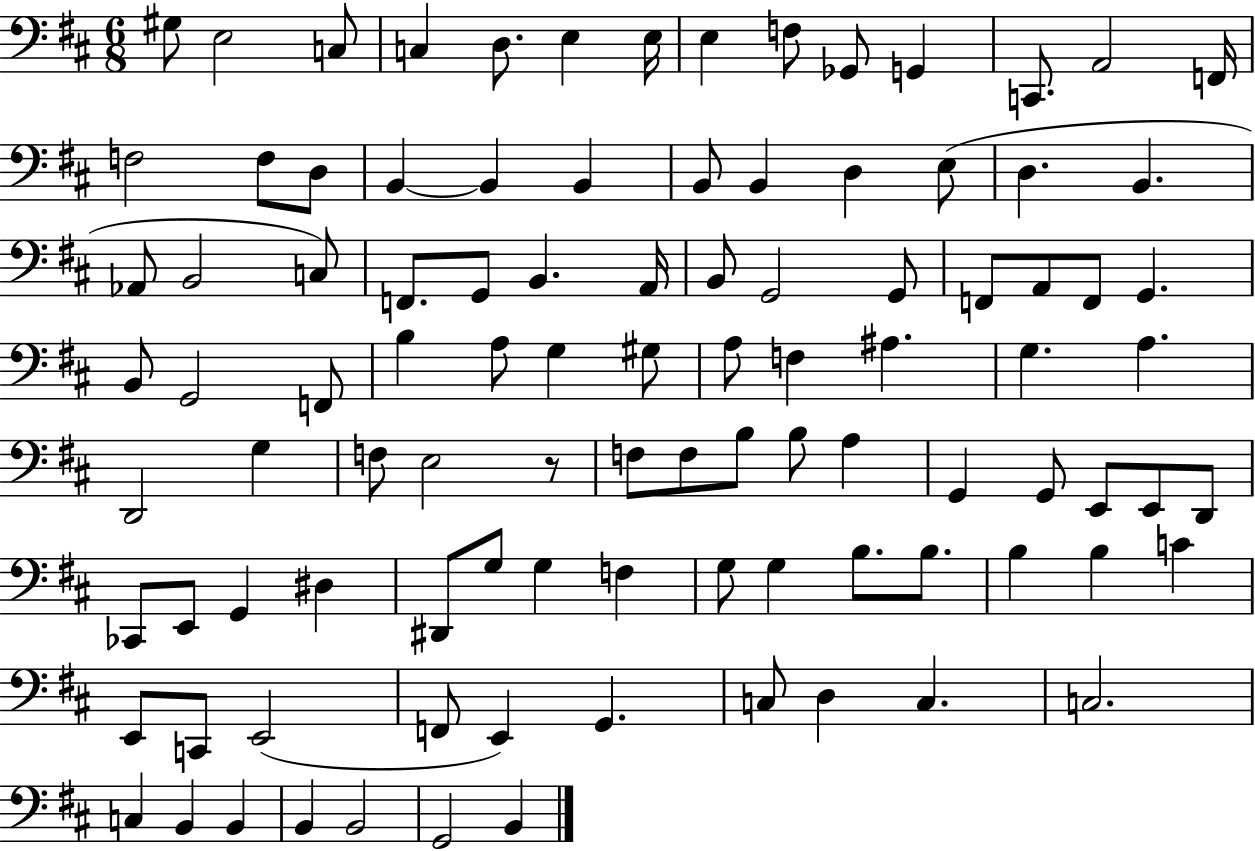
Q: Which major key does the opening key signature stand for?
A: D major